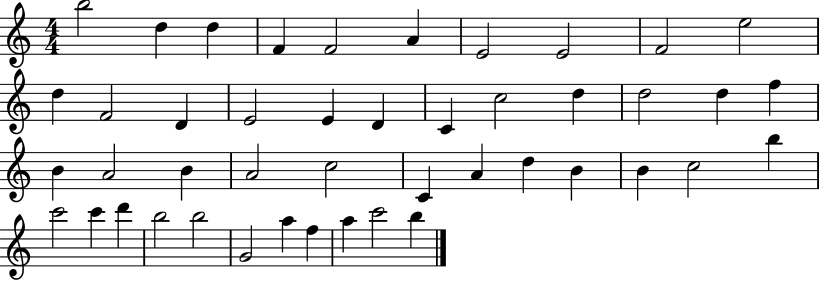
{
  \clef treble
  \numericTimeSignature
  \time 4/4
  \key c \major
  b''2 d''4 d''4 | f'4 f'2 a'4 | e'2 e'2 | f'2 e''2 | \break d''4 f'2 d'4 | e'2 e'4 d'4 | c'4 c''2 d''4 | d''2 d''4 f''4 | \break b'4 a'2 b'4 | a'2 c''2 | c'4 a'4 d''4 b'4 | b'4 c''2 b''4 | \break c'''2 c'''4 d'''4 | b''2 b''2 | g'2 a''4 f''4 | a''4 c'''2 b''4 | \break \bar "|."
}